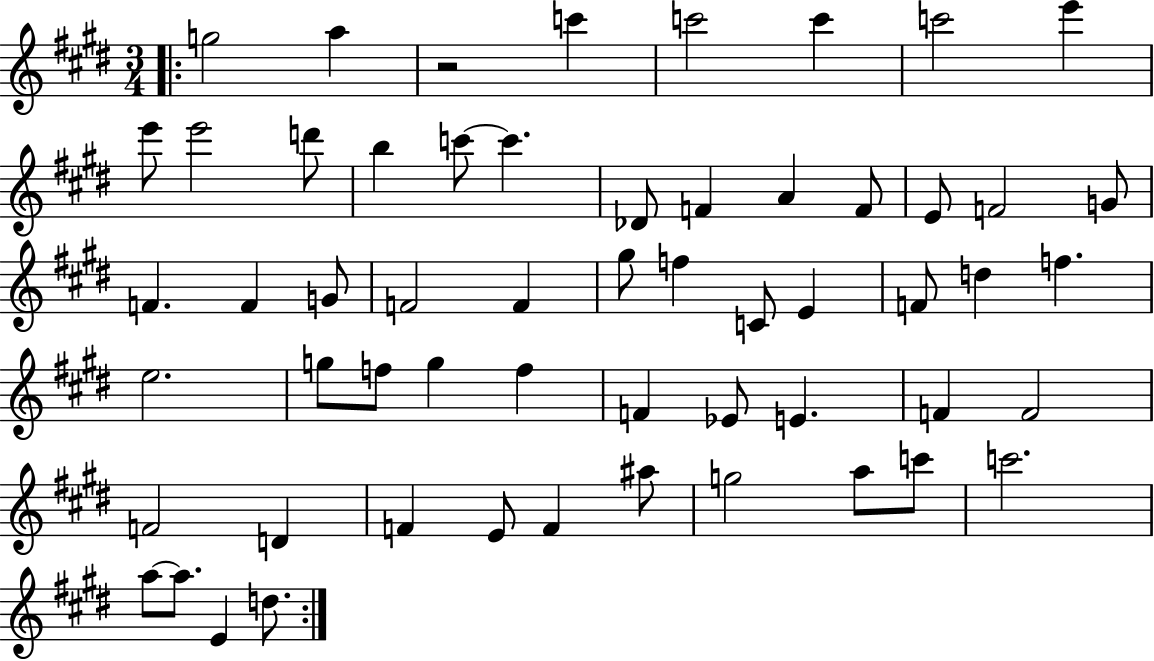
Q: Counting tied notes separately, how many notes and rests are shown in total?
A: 57